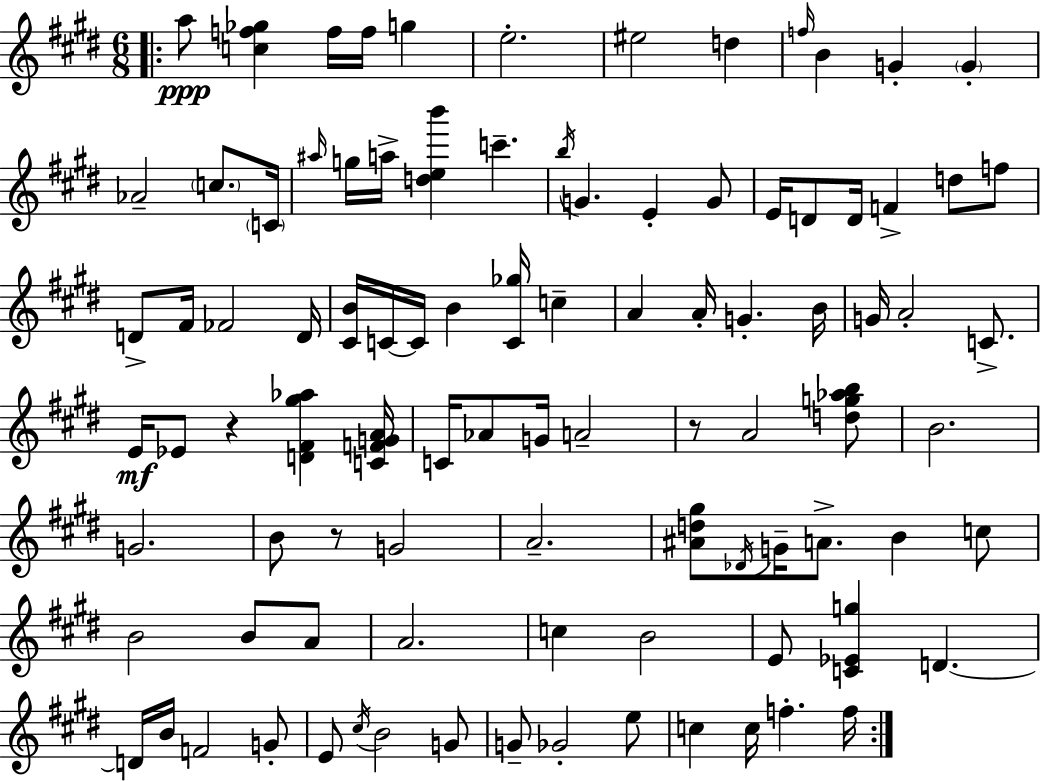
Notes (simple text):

A5/e [C5,F5,Gb5]/q F5/s F5/s G5/q E5/h. E#5/h D5/q {F5/s} B4/q G4/q G4/q Ab4/h C5/e. C4/s {A#5/s} G5/s A5/s [D5,E5,B6]/q C6/q. {B5/s} G4/q. E4/q G4/e E4/s D4/e D4/s F4/q D5/e F5/e D4/e F#4/s Fb4/h D4/s [C#4,B4]/s C4/s C4/s B4/q [C4,Gb5]/s C5/q A4/q A4/s G4/q. B4/s G4/s A4/h C4/e. E4/s Eb4/e R/q [D4,F#4,G#5,Ab5]/q [C4,F4,G4,A4]/s C4/s Ab4/e G4/s A4/h R/e A4/h [D5,G5,Ab5,B5]/e B4/h. G4/h. B4/e R/e G4/h A4/h. [A#4,D5,G#5]/e {Db4/s} G4/s A4/e. B4/q C5/e B4/h B4/e A4/e A4/h. C5/q B4/h E4/e [C4,Eb4,G5]/q D4/q. D4/s B4/s F4/h G4/e E4/e {C#5/s} B4/h G4/e G4/e Gb4/h E5/e C5/q C5/s F5/q. F5/s